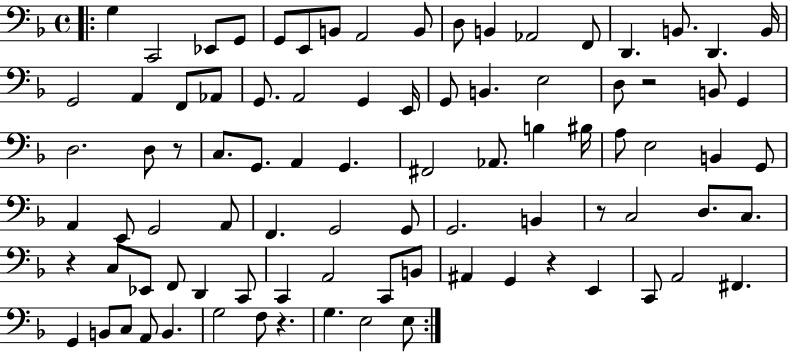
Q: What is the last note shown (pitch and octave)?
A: E3